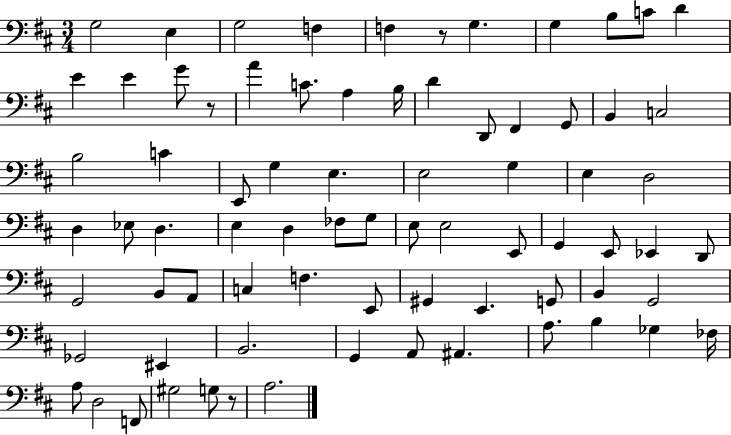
X:1
T:
M:3/4
L:1/8
K:D clef=bass
G,4 E,2 | G,4 =F,2 | =F,2 z G,3 | G,2 B, =C D2 |
E2 E2 G z | A2 =C3/2 A,2 B,/2 | D2 D,, F,,2 G,, | B,,2 =C,4 |
B,4 =C2 | E,, G,2 E,3 | E,4 G,2 | E,2 D,4 |
D,2 _E, D,3 | E,2 D,2 _F, G, | E, E,4 E,, | G,,2 E,, _E,,2 D,, |
G,,4 B,, A,, | =C,2 =F,3 E,, | ^G,,2 E,,3 =G,, | B,,2 G,,4 |
_G,,4 ^E,,2 | B,,6 | G,,2 A,, ^A,,3 | A,3/2 B,2 _G,2 _F,/2 |
A, D,4 =F,, | ^G,4 =G, z | A,6 |]